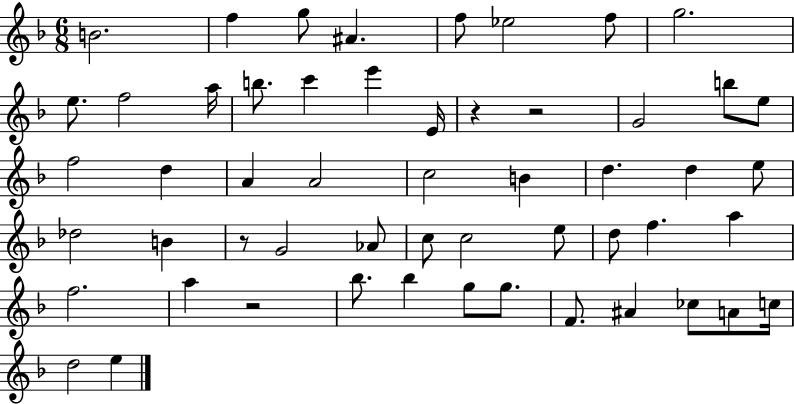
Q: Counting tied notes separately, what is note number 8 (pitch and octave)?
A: G5